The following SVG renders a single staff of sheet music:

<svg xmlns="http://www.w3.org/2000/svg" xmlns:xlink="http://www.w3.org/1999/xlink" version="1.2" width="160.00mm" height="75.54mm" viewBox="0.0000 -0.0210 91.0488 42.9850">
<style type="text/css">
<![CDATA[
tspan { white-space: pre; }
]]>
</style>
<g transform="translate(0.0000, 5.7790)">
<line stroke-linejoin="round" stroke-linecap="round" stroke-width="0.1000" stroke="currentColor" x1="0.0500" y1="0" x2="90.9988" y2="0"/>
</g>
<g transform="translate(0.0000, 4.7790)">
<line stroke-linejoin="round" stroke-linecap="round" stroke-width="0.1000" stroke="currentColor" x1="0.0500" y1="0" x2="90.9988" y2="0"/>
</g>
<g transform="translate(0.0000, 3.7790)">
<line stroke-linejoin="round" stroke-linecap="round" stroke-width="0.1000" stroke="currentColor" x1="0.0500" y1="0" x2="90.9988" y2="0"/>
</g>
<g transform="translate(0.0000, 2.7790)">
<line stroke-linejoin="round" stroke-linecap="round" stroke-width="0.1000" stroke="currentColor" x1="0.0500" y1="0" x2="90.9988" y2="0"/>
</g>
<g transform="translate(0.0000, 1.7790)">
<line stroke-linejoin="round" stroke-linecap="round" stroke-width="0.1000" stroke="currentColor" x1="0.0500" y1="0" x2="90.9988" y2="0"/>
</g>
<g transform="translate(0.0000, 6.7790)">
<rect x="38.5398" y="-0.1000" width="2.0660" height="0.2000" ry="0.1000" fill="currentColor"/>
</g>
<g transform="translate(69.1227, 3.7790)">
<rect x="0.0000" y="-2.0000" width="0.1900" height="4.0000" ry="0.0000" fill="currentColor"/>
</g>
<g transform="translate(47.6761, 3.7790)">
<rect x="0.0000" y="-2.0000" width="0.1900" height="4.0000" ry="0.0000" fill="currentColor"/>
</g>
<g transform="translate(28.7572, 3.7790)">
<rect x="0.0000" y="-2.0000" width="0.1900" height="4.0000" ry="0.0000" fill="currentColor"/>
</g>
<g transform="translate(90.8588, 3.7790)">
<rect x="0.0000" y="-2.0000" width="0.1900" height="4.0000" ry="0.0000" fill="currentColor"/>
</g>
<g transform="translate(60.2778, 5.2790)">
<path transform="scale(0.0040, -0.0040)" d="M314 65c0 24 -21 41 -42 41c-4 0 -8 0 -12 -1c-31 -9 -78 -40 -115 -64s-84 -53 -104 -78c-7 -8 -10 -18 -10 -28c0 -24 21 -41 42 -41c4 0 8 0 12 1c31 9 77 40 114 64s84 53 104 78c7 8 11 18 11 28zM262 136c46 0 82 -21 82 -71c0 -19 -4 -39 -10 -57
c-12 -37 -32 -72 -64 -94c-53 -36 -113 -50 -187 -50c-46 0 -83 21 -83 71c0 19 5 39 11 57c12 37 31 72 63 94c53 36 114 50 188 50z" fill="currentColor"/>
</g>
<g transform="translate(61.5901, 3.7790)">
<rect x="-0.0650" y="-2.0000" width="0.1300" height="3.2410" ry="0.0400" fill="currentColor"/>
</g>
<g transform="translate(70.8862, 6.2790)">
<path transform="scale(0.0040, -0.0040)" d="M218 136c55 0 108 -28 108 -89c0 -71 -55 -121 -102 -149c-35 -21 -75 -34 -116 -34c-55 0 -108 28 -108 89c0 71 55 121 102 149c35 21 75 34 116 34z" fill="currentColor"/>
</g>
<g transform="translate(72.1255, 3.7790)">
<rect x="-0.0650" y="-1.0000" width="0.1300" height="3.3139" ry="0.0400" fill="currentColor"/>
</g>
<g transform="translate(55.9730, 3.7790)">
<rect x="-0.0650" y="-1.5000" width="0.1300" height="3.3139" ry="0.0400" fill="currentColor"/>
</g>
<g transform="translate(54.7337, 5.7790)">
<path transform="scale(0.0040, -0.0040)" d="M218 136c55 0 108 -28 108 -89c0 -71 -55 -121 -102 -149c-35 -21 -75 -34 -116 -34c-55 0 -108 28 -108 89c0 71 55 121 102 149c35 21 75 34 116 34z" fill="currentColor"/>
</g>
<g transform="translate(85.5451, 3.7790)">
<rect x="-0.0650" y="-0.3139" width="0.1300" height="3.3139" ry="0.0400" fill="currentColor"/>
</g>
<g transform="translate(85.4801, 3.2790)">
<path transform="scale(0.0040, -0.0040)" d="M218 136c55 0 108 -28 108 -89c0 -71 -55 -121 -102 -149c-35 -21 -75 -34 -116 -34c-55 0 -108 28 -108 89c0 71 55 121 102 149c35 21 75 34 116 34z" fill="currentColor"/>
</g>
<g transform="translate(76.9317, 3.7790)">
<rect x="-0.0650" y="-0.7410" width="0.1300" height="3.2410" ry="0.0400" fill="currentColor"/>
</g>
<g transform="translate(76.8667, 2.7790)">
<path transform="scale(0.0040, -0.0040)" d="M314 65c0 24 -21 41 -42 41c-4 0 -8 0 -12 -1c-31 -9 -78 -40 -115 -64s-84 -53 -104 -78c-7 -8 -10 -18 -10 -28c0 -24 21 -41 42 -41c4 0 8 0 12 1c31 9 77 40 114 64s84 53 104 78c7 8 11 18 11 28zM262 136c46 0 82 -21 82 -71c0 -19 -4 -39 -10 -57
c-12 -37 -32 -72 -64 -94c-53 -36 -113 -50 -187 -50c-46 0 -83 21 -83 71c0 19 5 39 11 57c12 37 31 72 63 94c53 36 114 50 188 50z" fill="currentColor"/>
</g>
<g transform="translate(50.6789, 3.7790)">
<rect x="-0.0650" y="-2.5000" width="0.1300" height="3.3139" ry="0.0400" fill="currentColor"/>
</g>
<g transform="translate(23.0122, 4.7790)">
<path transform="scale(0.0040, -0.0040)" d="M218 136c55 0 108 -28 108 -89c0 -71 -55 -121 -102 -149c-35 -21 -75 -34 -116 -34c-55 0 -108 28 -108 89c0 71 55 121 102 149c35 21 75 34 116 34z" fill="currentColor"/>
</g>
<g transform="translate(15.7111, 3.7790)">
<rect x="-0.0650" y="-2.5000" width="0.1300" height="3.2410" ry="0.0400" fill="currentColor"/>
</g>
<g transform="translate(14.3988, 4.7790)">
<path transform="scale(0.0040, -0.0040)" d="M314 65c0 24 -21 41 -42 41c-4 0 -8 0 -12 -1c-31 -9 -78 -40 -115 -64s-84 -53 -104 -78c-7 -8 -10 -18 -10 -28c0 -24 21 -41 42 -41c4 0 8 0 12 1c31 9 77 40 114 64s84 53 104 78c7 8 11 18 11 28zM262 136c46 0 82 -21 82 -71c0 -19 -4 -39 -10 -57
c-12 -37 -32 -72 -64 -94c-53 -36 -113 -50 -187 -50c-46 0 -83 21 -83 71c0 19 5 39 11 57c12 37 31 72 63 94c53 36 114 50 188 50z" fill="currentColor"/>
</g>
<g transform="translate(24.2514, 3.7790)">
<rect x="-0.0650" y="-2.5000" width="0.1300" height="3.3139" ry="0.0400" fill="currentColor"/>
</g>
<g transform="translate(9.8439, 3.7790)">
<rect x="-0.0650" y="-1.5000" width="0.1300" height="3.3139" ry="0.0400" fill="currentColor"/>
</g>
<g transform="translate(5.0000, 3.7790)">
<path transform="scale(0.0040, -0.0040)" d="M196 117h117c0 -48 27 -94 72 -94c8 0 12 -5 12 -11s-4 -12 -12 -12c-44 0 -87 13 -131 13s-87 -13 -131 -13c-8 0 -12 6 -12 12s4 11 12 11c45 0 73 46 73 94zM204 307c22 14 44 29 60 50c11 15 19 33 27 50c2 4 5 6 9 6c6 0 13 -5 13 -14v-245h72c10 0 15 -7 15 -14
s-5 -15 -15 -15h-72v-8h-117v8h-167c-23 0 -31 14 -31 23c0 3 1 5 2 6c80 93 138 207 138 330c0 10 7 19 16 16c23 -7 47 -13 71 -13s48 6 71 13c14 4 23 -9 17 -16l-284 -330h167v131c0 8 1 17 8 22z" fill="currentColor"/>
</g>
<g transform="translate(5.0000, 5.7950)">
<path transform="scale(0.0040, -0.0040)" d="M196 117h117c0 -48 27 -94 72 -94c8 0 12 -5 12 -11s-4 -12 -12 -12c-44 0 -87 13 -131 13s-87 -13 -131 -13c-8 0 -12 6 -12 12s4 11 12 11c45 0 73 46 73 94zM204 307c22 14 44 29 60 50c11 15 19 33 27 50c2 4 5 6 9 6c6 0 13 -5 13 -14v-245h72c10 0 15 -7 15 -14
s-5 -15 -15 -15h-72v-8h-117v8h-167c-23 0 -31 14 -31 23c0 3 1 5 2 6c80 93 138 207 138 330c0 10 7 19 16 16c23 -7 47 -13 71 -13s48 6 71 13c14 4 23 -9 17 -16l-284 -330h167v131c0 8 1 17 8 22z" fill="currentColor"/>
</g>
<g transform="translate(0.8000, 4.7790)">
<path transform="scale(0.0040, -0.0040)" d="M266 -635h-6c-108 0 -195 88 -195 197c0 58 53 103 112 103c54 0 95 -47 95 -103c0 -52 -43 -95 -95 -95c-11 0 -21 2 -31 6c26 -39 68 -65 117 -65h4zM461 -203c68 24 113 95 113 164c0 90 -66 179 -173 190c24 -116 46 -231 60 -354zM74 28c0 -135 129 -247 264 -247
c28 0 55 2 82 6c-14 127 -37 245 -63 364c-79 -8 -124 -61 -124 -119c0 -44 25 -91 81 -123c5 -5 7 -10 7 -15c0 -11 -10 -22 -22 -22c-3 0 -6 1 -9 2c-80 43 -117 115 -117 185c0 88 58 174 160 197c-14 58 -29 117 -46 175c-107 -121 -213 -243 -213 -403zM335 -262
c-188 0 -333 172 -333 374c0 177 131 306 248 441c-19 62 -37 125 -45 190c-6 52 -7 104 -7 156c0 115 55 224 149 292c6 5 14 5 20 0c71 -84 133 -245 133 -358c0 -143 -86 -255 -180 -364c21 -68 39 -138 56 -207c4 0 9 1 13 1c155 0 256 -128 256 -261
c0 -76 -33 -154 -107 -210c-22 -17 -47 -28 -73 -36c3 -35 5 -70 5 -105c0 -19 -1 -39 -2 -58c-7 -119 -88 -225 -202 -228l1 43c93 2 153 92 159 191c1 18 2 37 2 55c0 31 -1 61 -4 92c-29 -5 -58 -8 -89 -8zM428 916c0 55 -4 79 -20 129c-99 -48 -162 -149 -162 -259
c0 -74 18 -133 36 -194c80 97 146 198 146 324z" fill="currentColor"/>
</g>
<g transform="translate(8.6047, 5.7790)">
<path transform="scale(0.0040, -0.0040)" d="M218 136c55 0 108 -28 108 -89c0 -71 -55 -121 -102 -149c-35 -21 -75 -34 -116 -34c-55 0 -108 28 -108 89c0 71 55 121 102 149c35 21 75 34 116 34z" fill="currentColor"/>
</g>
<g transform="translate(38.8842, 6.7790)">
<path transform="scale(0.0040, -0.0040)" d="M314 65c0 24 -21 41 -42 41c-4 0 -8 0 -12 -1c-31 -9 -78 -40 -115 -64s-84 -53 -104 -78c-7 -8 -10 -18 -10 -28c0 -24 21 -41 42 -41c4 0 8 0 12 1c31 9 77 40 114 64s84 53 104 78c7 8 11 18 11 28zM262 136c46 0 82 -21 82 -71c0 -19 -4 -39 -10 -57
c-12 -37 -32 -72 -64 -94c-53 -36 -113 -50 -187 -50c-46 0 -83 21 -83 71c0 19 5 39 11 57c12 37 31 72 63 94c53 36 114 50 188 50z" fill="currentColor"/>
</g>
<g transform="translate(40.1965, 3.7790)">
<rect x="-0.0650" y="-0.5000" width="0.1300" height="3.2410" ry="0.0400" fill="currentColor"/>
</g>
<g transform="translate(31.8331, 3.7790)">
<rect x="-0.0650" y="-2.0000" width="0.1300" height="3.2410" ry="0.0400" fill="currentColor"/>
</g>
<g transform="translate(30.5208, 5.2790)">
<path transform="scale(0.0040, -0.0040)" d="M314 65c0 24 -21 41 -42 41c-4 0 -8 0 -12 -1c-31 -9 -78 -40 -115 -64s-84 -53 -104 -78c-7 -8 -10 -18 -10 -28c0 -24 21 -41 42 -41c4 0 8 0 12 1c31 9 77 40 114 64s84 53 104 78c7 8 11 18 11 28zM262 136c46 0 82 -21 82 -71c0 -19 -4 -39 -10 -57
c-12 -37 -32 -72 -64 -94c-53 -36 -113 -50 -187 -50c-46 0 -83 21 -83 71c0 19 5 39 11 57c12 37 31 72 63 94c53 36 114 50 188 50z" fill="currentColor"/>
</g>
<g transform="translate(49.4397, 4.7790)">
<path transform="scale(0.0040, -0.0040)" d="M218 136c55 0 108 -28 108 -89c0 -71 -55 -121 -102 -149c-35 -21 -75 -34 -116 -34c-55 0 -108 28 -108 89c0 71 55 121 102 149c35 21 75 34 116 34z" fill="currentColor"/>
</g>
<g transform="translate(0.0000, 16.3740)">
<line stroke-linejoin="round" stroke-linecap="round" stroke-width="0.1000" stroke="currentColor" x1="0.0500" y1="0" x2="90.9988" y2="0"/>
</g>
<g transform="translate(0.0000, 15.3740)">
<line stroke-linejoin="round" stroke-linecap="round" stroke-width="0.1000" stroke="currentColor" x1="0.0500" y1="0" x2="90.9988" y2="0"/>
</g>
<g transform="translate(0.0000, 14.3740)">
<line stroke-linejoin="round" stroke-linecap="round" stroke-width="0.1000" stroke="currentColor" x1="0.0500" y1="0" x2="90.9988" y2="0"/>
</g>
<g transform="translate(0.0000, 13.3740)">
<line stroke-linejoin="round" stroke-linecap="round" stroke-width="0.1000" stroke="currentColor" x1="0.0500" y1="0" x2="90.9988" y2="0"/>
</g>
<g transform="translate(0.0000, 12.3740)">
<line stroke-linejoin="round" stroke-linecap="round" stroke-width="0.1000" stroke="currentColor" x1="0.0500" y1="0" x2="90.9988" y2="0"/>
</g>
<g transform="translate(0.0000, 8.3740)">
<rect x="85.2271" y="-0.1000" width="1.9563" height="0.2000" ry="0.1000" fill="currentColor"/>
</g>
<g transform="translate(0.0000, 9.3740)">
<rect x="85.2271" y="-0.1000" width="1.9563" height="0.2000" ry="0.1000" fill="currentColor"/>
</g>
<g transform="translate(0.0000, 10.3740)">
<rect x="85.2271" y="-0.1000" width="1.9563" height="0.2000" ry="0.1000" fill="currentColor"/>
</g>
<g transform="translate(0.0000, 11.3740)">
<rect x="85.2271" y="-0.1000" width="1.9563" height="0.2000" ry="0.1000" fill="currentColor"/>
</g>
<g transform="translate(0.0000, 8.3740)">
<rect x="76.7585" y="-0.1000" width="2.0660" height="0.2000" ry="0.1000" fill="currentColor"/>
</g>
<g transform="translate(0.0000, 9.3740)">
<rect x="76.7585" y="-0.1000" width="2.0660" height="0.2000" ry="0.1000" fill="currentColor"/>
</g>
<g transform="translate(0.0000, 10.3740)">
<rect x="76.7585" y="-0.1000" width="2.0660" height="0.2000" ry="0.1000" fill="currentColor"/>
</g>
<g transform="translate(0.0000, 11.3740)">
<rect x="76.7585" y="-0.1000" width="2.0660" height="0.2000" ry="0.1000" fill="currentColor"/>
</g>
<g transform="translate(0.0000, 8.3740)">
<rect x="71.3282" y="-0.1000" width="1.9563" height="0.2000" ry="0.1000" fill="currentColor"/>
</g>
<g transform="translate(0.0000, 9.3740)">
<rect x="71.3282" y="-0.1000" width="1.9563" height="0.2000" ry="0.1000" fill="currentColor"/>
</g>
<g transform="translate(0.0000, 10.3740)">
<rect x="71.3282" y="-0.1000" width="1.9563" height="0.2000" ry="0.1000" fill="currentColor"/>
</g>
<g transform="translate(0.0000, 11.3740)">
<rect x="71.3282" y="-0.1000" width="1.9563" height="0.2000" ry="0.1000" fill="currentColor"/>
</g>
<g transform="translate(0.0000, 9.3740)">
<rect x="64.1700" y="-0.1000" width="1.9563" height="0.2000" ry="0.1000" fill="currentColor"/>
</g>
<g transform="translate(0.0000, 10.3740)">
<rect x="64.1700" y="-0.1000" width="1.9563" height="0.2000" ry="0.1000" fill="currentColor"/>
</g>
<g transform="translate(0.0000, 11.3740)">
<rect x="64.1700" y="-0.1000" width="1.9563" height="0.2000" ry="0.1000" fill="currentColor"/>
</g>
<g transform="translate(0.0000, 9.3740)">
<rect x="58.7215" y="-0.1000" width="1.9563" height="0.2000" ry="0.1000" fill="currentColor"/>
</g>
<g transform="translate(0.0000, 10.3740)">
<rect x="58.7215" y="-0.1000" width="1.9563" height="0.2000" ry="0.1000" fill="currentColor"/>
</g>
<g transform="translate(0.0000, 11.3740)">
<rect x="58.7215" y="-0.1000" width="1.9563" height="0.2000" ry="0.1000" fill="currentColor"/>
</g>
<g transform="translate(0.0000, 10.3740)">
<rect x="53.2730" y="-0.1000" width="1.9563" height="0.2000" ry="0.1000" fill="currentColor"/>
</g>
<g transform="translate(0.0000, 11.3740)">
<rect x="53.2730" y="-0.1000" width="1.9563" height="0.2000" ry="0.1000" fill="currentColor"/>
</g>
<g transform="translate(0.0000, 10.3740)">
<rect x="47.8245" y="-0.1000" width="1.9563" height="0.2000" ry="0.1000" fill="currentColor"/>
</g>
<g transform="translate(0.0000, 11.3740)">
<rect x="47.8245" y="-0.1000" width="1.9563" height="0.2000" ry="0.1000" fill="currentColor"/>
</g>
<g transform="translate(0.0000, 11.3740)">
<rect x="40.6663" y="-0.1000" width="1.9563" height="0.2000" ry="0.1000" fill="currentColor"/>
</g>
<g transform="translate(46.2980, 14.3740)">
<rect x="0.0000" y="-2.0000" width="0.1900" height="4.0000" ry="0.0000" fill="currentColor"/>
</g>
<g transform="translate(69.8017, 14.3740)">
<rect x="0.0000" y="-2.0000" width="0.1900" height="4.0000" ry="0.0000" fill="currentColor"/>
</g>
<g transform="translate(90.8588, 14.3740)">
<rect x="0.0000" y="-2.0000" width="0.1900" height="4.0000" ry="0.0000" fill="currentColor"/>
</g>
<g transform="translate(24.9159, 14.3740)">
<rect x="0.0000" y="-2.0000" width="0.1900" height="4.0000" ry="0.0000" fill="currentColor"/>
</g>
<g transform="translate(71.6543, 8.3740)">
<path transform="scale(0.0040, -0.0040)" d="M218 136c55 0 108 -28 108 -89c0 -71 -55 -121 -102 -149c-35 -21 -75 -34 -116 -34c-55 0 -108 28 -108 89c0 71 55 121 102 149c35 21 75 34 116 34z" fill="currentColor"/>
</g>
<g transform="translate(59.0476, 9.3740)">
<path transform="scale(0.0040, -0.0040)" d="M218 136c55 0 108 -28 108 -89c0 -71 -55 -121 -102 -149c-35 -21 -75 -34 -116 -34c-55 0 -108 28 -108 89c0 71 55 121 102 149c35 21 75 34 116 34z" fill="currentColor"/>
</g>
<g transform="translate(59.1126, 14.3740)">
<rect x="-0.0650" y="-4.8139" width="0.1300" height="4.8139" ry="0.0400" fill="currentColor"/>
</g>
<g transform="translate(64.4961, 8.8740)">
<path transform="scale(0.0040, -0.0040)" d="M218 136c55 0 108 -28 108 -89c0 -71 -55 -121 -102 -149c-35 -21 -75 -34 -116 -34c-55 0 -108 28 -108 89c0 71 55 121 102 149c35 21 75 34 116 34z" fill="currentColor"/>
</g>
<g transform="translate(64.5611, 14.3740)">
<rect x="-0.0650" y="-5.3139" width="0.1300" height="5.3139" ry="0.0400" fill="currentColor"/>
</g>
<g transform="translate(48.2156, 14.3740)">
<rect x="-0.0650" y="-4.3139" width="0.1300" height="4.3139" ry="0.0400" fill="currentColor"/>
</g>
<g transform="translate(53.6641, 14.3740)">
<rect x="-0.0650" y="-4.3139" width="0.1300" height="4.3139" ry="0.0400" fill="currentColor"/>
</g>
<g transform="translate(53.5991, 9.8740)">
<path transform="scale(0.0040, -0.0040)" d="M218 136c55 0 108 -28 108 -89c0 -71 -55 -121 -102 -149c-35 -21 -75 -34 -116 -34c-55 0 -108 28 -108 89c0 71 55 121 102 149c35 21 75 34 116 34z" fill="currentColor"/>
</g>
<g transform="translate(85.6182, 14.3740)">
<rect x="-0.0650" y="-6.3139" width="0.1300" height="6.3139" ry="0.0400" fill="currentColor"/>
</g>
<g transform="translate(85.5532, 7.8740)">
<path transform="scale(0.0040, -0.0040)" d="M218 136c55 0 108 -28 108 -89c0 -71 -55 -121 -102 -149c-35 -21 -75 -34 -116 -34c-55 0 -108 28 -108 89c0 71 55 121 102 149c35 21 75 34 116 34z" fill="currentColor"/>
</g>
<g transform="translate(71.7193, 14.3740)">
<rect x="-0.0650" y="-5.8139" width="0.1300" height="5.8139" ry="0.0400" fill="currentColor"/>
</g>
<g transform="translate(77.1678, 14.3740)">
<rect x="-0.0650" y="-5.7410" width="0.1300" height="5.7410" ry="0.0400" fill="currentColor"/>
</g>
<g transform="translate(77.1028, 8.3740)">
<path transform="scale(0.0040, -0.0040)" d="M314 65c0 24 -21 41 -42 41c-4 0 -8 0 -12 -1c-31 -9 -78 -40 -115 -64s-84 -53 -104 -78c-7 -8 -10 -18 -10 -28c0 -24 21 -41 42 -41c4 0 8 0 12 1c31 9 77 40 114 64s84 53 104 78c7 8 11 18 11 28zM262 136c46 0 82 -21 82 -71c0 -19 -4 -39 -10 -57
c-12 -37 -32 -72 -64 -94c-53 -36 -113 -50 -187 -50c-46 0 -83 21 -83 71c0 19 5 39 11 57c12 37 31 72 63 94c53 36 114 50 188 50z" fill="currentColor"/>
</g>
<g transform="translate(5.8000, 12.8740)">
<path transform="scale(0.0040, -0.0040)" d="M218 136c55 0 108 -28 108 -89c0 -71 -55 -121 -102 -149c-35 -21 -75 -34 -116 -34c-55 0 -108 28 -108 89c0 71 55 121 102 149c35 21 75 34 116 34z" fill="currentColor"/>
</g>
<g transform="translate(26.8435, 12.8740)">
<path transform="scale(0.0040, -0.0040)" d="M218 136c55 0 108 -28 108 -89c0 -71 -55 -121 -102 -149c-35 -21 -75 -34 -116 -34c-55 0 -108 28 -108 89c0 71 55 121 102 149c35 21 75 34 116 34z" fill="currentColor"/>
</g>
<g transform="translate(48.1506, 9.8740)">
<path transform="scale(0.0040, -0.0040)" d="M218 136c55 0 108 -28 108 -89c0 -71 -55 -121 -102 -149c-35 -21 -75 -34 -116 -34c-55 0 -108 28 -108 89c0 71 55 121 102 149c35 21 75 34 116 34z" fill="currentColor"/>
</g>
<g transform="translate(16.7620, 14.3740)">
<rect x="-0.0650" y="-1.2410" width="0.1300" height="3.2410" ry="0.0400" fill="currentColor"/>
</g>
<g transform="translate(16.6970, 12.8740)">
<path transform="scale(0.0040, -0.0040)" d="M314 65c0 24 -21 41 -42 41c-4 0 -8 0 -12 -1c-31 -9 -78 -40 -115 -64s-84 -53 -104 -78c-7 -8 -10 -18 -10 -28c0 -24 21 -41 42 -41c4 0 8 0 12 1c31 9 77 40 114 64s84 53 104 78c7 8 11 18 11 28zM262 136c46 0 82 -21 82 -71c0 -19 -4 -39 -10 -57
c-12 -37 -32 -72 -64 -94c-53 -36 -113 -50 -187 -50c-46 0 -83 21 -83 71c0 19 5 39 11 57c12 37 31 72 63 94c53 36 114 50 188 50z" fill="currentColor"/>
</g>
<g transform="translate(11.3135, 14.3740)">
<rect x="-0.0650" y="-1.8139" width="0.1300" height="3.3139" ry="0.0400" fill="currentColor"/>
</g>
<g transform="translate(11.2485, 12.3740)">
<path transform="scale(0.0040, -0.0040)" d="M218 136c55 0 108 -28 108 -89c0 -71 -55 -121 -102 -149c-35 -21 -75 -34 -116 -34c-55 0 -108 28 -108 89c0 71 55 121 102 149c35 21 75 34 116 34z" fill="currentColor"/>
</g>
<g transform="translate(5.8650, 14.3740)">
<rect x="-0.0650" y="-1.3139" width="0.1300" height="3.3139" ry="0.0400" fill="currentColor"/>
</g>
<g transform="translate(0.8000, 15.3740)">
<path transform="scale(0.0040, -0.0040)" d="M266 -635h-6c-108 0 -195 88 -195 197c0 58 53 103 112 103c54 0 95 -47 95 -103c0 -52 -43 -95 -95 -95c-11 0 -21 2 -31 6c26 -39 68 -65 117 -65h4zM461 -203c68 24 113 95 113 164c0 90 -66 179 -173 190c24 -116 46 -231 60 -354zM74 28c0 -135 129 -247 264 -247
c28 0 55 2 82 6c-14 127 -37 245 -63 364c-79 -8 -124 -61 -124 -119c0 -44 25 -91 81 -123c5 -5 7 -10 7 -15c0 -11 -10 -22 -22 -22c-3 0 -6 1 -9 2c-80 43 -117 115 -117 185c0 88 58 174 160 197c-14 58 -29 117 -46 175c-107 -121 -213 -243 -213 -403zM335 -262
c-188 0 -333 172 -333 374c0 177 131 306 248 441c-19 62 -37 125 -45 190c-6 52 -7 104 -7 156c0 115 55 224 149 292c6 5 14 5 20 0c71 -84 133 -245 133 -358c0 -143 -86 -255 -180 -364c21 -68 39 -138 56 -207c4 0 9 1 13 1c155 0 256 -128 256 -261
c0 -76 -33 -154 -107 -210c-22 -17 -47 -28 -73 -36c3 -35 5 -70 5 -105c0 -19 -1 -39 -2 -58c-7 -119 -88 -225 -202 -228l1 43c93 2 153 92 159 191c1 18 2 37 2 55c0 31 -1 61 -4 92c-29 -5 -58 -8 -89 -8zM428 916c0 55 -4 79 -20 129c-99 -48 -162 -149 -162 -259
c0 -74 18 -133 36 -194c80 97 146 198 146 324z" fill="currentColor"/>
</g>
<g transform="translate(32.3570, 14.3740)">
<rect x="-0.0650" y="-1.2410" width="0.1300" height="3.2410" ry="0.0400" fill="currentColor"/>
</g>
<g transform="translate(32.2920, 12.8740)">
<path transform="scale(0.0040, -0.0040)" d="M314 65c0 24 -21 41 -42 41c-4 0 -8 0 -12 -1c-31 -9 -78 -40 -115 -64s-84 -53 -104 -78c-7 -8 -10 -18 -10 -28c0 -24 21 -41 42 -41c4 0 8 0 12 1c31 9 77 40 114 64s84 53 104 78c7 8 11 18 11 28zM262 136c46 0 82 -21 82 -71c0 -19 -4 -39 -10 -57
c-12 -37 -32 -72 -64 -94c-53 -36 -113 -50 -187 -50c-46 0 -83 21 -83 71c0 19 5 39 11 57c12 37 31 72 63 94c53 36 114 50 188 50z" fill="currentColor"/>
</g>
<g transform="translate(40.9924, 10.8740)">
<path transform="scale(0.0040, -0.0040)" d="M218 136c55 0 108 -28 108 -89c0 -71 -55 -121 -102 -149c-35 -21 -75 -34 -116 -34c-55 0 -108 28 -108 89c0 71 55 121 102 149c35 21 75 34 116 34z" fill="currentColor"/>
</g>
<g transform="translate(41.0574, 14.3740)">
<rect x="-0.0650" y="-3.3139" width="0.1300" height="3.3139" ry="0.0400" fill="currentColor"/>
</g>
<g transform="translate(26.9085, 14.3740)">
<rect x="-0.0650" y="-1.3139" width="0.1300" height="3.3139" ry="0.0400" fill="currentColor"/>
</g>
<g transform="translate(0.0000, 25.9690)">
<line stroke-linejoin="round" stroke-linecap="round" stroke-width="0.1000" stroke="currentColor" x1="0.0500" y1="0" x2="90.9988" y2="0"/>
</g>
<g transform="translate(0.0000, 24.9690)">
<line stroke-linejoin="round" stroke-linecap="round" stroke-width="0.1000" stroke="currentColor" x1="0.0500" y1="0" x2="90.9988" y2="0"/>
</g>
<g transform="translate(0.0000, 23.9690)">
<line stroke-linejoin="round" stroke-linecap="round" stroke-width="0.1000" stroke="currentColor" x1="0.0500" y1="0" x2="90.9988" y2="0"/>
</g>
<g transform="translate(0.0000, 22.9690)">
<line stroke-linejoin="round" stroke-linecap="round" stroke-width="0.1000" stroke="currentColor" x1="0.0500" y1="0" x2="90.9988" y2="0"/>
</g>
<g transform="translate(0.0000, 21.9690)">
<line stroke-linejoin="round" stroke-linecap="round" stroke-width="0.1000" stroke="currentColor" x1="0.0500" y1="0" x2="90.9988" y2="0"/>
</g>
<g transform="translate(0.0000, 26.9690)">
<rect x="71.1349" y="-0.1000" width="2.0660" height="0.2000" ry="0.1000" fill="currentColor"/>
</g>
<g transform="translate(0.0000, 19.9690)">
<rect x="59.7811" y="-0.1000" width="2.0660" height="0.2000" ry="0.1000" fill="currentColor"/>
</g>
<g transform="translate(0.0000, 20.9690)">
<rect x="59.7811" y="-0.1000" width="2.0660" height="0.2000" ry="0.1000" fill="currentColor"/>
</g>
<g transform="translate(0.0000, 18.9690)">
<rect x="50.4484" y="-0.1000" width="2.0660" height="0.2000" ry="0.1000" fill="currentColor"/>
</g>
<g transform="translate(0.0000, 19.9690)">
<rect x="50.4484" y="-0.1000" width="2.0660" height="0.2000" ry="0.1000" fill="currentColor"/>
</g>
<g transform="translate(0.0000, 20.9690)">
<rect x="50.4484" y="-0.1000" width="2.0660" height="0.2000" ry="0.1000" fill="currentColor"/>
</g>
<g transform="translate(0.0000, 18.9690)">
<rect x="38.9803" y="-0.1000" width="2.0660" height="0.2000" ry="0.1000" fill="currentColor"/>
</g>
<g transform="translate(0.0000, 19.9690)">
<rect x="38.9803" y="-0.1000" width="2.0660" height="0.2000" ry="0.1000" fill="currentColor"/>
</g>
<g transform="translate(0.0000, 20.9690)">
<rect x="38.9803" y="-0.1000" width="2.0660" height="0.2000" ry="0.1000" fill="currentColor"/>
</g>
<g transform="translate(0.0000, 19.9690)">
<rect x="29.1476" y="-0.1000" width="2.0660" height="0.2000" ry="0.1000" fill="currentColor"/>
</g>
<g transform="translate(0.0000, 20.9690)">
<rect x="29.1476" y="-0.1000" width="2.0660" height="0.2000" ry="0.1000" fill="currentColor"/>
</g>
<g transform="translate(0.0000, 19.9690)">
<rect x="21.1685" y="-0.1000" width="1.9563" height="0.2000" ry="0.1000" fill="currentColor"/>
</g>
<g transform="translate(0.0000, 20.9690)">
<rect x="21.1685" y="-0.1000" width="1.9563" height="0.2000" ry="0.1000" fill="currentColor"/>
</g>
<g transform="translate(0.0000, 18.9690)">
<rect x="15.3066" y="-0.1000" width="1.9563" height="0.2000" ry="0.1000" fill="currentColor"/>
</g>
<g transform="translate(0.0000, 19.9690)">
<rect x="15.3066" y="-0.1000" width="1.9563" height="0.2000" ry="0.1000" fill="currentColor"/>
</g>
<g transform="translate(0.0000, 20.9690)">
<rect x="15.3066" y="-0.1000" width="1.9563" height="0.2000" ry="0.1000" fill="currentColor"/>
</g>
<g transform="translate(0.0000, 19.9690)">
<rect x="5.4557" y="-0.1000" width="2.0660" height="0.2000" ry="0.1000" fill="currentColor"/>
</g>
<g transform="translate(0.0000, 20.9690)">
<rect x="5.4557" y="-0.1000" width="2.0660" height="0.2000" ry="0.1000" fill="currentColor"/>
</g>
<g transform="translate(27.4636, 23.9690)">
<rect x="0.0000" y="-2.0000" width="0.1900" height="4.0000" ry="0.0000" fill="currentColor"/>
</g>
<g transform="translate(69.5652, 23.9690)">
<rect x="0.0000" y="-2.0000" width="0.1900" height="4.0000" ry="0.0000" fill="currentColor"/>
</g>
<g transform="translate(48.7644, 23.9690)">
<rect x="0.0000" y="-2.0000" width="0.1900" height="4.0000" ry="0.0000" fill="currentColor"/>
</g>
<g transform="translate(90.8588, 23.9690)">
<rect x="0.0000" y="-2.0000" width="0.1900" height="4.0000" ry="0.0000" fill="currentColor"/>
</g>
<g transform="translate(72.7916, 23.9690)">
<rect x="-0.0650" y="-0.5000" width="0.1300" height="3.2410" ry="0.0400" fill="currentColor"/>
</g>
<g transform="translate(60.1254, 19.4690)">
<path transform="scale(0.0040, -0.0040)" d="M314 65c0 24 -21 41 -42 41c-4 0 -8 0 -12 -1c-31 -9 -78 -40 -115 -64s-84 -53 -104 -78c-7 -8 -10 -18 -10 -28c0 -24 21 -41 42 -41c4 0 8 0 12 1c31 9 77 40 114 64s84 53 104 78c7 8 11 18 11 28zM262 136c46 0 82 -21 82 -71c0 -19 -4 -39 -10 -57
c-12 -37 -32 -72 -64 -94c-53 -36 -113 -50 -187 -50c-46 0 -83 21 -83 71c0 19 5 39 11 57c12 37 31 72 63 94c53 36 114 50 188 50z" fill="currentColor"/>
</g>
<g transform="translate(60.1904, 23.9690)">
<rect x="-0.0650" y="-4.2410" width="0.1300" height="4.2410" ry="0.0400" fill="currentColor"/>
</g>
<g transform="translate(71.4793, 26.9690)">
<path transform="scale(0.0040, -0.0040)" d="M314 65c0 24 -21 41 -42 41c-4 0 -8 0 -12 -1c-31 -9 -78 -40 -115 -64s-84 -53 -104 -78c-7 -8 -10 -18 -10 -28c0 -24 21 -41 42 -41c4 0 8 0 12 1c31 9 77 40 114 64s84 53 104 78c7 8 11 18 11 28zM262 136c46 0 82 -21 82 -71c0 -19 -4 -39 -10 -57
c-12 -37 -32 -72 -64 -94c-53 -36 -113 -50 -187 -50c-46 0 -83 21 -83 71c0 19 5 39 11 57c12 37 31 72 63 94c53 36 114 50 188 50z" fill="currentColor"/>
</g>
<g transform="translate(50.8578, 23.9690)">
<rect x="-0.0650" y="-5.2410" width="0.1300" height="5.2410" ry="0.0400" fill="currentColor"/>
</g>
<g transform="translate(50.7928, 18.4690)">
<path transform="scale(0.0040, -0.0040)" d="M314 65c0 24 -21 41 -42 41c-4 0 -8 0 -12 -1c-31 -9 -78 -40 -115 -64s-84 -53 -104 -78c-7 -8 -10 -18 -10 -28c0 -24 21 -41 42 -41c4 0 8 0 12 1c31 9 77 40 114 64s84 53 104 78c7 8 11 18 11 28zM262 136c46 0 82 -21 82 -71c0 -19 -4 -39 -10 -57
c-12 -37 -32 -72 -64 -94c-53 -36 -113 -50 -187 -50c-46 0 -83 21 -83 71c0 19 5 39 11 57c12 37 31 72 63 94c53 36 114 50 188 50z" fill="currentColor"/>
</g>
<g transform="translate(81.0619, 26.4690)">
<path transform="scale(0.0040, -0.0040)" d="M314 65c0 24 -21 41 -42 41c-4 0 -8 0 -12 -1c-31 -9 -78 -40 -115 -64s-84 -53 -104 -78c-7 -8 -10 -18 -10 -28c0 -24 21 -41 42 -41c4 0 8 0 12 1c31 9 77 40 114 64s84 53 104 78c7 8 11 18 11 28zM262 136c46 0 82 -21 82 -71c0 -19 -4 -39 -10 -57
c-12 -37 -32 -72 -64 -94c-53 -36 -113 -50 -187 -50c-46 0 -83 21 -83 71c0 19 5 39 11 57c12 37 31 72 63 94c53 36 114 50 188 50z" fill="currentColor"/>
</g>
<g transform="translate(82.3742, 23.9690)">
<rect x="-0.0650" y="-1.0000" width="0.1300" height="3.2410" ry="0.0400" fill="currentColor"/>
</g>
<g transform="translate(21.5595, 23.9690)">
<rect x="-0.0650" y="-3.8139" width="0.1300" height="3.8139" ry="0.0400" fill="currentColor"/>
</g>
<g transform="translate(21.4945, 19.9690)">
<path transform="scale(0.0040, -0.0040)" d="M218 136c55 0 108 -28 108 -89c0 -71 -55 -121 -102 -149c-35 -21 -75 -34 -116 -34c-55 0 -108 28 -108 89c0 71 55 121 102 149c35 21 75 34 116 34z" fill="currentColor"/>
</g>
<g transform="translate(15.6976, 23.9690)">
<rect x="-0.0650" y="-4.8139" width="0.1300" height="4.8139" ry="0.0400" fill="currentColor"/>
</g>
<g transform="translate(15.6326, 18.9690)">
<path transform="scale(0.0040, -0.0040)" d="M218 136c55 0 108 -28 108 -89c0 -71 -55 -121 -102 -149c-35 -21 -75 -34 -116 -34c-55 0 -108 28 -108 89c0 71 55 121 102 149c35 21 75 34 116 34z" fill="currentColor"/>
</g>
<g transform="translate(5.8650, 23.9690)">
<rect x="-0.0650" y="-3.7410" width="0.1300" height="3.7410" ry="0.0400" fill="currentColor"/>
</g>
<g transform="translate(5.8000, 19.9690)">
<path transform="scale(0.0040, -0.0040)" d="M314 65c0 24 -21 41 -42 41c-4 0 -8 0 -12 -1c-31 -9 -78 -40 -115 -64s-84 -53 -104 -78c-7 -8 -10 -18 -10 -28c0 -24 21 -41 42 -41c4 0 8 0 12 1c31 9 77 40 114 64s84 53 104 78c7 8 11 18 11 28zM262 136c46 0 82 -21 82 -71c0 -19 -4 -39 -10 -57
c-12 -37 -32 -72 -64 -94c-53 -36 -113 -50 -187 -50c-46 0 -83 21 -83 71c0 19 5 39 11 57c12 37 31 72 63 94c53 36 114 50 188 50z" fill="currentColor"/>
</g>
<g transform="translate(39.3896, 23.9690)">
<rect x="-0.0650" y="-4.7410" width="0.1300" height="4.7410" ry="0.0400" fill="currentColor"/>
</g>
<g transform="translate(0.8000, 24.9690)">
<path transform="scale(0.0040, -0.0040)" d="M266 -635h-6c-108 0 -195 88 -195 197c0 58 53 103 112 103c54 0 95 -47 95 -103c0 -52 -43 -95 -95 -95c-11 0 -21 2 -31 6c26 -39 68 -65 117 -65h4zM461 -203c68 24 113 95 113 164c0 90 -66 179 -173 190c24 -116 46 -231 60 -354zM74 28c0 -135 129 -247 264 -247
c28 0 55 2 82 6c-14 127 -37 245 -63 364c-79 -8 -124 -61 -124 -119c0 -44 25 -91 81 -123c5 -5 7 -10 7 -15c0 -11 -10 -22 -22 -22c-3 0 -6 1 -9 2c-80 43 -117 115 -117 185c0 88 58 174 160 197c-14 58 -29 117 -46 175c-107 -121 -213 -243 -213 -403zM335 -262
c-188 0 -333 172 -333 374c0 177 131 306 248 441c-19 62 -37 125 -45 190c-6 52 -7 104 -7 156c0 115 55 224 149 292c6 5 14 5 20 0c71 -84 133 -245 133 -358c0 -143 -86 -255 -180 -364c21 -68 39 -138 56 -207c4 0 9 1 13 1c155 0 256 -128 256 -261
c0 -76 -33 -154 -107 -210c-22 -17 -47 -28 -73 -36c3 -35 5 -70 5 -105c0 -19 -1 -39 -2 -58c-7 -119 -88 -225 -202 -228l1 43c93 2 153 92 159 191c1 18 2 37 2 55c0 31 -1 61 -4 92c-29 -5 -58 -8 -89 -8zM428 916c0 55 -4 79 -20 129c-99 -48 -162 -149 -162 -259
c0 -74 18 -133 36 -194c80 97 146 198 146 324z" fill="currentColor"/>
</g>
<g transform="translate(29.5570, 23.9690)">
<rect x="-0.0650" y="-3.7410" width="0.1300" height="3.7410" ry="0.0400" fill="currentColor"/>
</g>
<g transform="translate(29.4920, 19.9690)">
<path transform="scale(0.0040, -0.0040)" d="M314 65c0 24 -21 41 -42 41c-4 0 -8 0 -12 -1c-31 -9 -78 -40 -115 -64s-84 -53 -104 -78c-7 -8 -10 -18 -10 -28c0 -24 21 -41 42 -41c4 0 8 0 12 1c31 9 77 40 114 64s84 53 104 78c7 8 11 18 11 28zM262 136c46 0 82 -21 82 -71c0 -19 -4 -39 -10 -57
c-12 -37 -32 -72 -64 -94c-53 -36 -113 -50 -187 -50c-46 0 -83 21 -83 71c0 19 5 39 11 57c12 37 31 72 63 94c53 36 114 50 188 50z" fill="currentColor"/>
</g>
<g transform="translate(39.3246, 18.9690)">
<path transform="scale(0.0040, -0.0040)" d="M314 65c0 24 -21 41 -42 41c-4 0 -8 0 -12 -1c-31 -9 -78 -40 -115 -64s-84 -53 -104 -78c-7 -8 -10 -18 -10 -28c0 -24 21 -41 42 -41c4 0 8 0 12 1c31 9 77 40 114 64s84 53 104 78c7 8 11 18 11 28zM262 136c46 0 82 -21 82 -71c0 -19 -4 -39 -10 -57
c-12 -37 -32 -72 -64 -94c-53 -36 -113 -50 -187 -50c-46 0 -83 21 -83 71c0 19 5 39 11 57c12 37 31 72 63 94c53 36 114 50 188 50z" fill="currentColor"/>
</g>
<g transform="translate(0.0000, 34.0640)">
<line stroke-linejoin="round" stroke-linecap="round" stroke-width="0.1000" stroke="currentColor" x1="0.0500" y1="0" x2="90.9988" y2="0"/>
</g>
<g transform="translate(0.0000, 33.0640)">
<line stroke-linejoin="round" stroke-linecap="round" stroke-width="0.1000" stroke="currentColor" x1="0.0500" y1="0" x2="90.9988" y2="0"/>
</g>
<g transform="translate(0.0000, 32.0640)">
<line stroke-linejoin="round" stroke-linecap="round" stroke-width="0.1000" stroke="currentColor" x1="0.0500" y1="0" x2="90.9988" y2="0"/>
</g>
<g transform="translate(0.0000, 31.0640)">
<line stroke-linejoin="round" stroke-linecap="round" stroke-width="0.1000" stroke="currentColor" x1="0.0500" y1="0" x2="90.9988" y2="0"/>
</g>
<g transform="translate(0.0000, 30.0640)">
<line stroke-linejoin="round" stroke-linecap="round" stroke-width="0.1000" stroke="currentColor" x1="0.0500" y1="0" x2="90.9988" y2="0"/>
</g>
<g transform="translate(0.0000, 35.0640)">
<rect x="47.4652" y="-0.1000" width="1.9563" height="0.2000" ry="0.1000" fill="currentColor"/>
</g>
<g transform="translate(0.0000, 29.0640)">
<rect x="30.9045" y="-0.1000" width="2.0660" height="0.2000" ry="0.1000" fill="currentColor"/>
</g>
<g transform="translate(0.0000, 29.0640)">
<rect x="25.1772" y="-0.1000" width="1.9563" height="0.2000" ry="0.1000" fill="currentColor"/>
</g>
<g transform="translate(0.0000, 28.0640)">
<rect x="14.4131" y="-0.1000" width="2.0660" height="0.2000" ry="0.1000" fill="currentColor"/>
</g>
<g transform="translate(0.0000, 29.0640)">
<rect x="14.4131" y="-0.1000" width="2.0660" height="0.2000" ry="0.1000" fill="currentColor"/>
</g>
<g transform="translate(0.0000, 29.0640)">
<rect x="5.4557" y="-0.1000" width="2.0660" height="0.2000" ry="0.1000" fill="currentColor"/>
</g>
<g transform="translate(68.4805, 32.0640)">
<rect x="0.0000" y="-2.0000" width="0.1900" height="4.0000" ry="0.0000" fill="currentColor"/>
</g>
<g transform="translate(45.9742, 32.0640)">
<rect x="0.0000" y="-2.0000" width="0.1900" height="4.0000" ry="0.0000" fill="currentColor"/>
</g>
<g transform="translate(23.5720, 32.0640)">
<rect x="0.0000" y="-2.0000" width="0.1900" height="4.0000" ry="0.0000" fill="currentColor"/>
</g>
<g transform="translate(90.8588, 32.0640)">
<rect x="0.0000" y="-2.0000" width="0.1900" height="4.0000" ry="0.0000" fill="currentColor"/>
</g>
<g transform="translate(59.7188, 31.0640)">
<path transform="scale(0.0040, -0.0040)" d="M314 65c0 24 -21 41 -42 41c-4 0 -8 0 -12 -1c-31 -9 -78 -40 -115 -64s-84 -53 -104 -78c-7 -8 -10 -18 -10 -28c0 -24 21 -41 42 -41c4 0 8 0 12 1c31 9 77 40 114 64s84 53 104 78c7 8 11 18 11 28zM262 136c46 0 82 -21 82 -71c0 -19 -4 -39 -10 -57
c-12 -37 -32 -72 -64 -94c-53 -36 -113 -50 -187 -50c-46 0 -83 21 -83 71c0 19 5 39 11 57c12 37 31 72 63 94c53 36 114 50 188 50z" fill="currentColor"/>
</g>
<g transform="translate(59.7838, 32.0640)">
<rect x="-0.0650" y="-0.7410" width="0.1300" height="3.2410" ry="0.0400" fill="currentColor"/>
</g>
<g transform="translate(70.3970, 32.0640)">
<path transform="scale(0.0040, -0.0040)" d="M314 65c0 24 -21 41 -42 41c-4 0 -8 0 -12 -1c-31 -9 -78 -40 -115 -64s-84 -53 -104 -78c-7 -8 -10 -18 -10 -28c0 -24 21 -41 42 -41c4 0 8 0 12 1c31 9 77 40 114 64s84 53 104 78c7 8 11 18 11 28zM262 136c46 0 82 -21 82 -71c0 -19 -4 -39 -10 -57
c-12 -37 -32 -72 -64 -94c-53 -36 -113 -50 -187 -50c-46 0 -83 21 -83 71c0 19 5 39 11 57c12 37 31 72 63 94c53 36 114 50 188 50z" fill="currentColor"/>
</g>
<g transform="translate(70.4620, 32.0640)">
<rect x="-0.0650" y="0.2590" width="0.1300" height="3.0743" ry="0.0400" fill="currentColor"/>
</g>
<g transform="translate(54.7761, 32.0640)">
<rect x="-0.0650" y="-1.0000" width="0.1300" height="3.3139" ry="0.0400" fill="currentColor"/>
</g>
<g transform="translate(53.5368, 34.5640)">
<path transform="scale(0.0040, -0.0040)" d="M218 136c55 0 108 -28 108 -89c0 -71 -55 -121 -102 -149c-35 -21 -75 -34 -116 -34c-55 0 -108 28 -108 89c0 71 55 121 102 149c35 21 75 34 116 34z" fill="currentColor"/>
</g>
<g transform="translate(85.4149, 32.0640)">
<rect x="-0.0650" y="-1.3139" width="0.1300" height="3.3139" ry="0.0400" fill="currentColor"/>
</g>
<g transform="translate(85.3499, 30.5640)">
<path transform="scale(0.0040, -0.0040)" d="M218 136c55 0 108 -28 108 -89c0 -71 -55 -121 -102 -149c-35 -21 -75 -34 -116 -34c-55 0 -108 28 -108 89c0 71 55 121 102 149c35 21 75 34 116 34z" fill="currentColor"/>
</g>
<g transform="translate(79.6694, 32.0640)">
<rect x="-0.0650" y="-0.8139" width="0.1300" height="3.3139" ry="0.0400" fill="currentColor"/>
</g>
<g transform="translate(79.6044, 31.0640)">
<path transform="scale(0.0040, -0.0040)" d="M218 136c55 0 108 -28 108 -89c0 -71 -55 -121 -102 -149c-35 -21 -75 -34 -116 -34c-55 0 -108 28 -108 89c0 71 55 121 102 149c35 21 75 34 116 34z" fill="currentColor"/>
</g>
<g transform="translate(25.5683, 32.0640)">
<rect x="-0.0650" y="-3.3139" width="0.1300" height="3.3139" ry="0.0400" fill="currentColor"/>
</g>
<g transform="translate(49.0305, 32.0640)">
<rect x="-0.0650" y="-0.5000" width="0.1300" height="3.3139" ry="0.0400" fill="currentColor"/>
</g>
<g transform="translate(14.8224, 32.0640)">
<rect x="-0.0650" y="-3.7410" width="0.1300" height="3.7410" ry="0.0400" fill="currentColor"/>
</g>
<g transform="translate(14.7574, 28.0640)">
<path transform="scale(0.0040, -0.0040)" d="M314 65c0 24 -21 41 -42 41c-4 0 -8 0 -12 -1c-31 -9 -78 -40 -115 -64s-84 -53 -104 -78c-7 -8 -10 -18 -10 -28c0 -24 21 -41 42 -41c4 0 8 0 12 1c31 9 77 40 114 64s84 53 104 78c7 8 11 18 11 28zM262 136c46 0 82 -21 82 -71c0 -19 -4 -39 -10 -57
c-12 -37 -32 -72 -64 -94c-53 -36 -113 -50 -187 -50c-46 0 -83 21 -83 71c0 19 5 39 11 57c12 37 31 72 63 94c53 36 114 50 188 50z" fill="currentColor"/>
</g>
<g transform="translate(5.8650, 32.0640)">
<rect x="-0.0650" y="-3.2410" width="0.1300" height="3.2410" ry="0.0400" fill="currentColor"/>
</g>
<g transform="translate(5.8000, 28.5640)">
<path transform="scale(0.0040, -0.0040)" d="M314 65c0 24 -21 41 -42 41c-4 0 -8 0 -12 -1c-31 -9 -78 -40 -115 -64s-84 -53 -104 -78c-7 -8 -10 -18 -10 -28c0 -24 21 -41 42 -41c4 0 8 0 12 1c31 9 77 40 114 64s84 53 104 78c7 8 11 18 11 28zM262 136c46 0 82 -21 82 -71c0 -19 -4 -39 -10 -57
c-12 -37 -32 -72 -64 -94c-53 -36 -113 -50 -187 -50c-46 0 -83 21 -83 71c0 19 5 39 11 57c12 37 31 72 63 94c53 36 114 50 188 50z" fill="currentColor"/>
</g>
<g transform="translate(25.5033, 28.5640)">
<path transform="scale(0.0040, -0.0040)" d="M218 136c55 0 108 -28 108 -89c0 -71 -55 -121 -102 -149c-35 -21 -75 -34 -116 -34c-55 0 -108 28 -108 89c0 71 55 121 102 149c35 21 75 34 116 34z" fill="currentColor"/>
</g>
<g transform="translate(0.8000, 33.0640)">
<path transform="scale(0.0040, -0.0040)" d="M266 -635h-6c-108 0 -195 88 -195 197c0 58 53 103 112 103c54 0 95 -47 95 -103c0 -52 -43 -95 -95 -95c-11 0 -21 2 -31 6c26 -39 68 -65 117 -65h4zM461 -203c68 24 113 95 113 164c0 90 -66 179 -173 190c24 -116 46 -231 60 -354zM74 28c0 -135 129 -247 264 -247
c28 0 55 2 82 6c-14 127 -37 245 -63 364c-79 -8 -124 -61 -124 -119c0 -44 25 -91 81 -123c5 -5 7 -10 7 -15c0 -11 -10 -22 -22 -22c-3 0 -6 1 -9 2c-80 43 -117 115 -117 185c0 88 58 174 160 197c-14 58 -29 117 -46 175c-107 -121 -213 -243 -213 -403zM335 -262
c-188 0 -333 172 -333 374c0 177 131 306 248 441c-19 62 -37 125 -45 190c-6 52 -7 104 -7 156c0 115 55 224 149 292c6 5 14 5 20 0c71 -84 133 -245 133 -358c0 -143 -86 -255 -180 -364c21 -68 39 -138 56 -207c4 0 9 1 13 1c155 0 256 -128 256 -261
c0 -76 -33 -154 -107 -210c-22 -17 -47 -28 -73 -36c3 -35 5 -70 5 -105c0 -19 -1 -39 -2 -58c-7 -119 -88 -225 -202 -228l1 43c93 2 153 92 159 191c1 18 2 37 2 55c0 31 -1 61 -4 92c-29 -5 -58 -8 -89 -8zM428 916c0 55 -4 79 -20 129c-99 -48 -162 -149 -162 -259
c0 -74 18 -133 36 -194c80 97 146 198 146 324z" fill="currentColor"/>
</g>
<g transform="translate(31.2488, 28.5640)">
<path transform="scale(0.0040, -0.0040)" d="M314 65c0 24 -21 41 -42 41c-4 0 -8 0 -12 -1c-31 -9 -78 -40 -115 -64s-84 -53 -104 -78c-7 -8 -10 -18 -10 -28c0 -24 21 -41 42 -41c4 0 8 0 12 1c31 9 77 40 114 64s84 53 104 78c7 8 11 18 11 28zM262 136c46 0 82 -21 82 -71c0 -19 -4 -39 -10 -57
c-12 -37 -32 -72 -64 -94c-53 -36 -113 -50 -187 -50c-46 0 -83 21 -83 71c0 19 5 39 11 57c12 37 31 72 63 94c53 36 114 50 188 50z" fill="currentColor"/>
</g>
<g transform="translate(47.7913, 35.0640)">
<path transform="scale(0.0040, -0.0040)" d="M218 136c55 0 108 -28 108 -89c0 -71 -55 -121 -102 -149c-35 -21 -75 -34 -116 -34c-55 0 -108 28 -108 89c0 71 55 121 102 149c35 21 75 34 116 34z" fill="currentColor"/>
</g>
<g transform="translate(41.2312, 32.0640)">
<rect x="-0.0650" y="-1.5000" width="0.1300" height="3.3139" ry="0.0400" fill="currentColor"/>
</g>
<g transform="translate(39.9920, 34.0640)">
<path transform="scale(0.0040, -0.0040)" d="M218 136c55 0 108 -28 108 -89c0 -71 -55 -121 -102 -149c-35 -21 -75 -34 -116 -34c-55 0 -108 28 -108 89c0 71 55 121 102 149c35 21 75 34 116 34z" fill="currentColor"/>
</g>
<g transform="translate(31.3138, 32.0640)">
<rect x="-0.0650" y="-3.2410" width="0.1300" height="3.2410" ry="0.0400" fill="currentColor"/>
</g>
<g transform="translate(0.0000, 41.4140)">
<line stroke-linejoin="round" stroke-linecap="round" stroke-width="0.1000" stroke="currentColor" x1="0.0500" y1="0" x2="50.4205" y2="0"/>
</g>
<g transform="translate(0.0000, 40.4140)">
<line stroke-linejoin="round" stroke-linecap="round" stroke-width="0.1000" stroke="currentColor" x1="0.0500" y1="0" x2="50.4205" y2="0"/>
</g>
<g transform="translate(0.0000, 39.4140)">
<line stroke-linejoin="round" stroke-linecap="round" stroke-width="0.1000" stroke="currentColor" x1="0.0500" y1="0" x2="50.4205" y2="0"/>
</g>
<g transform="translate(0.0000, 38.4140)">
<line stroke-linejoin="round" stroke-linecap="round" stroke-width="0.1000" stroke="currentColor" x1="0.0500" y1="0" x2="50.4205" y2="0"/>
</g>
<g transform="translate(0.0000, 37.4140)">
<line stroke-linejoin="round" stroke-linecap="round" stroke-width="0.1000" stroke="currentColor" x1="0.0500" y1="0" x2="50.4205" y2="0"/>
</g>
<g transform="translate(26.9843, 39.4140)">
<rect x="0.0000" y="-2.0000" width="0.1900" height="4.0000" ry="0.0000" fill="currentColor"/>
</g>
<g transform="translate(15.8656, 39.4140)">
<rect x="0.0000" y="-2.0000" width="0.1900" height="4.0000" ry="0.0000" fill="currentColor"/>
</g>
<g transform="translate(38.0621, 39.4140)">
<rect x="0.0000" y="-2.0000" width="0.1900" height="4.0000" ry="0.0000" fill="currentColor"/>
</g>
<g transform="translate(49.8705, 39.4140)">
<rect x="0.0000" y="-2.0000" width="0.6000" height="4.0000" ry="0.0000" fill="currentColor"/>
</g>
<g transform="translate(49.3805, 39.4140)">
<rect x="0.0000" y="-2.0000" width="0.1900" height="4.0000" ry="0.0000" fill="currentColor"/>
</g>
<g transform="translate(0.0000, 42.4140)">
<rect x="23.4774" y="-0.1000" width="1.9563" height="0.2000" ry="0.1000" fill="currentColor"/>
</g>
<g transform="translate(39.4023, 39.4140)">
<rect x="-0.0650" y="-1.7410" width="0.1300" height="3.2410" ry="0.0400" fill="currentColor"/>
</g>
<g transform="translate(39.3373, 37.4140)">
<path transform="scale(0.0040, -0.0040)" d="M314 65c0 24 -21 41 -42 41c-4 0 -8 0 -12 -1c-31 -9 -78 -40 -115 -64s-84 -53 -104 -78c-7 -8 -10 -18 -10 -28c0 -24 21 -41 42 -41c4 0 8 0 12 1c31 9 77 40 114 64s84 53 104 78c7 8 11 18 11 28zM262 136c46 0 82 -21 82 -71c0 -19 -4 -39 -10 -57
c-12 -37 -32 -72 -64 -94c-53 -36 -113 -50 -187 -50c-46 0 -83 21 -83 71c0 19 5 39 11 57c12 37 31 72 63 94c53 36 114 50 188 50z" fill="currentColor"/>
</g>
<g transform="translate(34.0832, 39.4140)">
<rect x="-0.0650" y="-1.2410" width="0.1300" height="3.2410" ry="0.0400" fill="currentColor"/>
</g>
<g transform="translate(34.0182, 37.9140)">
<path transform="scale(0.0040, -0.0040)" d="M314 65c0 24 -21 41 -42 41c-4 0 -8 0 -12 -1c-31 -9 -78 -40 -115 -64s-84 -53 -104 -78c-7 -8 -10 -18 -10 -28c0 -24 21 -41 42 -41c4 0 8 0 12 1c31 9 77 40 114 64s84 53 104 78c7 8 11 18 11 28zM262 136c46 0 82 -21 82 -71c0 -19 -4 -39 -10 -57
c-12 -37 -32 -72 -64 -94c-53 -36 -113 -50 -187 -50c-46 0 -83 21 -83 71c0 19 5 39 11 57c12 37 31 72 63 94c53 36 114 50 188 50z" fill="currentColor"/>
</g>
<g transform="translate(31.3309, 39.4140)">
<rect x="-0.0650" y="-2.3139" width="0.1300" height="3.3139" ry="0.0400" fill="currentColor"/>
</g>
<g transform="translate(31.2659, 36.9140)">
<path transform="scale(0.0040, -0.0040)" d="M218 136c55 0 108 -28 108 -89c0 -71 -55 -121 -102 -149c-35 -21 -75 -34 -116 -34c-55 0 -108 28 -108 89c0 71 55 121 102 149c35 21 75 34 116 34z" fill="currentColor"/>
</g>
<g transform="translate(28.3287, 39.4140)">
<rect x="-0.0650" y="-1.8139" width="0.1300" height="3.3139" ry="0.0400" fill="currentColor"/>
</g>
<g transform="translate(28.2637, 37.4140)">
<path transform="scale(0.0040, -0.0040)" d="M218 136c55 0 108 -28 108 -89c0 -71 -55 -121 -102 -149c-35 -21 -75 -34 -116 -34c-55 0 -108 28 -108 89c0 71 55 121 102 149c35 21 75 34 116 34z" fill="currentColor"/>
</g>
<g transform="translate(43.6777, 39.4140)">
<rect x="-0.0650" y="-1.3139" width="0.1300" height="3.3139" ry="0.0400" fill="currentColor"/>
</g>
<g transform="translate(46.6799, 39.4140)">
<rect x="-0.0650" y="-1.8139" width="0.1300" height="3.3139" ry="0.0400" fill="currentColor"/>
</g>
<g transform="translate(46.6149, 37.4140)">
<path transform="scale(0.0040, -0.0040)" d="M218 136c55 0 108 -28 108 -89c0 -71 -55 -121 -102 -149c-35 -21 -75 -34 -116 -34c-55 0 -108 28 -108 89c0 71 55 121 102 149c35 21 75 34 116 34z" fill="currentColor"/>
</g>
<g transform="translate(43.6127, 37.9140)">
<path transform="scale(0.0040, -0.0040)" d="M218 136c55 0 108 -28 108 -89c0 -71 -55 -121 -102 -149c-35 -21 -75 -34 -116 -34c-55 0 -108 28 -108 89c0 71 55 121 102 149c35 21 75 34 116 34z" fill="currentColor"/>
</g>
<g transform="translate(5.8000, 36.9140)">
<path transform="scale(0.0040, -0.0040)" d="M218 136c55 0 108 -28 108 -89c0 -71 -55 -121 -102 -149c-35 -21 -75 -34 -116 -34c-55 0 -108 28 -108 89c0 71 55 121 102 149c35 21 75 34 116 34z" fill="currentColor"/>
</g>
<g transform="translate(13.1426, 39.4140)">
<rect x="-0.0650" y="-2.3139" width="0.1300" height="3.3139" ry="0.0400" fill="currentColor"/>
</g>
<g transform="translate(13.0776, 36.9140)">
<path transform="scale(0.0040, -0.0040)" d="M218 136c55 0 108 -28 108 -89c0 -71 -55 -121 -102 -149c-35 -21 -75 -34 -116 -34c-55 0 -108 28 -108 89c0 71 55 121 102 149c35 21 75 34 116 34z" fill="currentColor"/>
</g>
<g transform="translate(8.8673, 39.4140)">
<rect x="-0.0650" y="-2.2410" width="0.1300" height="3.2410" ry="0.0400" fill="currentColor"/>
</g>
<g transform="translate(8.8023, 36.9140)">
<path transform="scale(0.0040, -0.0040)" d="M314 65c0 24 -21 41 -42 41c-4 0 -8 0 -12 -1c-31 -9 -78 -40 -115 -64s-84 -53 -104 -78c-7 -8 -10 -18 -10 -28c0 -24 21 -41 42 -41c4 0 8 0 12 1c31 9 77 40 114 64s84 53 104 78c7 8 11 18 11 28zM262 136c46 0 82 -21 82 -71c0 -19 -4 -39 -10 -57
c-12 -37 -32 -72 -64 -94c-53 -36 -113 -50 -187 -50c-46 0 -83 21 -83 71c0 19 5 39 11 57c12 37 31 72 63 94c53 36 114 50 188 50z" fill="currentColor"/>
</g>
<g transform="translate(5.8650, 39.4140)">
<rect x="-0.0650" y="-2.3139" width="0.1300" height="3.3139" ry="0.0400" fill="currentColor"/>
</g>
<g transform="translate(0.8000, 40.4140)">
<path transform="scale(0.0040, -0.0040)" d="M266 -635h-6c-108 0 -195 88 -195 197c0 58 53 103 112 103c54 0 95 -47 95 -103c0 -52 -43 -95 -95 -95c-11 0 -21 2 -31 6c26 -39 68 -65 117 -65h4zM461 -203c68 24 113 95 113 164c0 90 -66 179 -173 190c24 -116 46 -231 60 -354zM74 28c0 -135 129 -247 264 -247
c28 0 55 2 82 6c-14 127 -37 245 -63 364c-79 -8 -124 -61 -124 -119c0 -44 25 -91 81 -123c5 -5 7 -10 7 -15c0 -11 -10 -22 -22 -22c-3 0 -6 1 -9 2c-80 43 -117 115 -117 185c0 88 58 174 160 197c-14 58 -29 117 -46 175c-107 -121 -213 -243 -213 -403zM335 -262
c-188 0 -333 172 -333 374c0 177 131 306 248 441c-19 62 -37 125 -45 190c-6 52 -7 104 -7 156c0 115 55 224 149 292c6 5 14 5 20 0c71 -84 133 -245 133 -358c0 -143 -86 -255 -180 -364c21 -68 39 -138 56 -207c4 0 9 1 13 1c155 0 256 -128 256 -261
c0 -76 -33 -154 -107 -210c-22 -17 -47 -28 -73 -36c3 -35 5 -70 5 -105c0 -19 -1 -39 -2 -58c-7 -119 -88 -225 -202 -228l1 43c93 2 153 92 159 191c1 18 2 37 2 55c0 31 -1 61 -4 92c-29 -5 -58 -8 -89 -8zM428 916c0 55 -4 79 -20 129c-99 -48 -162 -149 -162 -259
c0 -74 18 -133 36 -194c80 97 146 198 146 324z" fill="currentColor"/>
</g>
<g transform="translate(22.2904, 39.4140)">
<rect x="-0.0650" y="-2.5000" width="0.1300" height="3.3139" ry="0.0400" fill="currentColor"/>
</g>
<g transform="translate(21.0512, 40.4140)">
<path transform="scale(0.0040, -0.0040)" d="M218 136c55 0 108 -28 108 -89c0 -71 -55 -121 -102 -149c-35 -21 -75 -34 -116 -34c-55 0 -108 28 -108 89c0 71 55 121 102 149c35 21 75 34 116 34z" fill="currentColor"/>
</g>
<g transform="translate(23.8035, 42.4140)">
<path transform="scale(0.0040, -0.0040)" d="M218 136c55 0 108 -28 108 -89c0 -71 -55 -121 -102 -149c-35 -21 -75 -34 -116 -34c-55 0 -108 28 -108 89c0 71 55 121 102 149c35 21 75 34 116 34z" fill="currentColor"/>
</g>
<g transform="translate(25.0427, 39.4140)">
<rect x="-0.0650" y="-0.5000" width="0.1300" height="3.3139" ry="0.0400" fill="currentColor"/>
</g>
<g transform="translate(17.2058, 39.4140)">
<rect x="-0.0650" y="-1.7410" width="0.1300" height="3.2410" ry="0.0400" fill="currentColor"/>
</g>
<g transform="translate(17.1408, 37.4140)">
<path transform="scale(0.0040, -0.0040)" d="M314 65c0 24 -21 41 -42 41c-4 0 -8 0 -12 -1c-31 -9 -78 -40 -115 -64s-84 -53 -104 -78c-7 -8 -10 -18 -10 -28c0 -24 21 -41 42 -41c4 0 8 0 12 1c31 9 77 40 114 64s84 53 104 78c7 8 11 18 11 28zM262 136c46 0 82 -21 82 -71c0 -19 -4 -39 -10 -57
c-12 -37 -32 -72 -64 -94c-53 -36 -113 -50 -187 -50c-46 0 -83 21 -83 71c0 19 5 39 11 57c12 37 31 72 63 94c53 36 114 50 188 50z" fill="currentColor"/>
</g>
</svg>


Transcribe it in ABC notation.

X:1
T:
M:4/4
L:1/8
K:C
E2 G4 G2 | F4 C4 | G2 E2 F4 | D2 d4 c2 |
e2 f2 e4 | e2 e4 b2 | d'2 d'2 e'2 f'2 | g'2 g'4 a'2 |
c'4 e'2 c'2 | c'4 e'4 | f'4 d'4 | C4 D4 |
b4 c'4 | b2 b4 E2 | C2 D2 d4 | B4 d2 e2 |
g2 g4 g2 | f4 G2 C2 | f2 g2 e4 | f4 e2 f2 |]